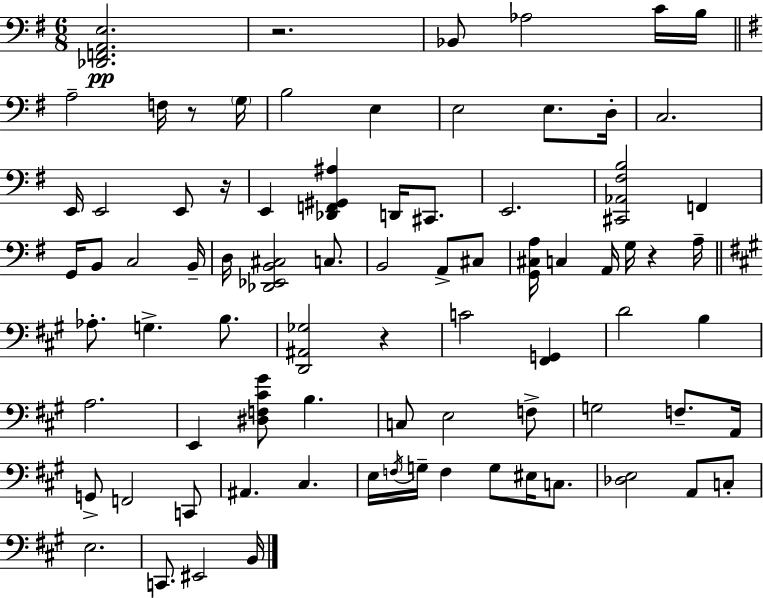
X:1
T:
M:6/8
L:1/8
K:G clef=bass
!pp![_D,,=F,,A,,E,]6 | z6 | _B,, _A,4 C/2 =B,/2 ||
K:G clef=bass
!tenuto!A,4 =F,/2 z G,/2 | B,4 E,2 | E,4 E,3/2 .D,/2 | C,6 |
E,,/2 E,,4 E,, z/2 | E,,2 [_D,,=F,,^G,,^A,]2 =D,,/2 ^C,,3/2 | E,,6 | [^C,,_A,,F,B,]4 =F,,2 |
G,,/2 B,, C,4 !tenuto!B,,/2 | D,/2 [_D,,_E,,B,,^C,]4 =C,3/2 | B,,4 !accent!A,, ^C, | [G,,^C,A,]/2 =C,2 A,,/2 G,/2 z2 !tenuto!A,/2 ||
K:A clef=bass
._A,3/2 !accent!=G,3 B,3/2 | [D,,^A,,_G,]4 z2 | =C4 [F,,=G,,]2 | D4 B,2 |
A,6 | E,,2 [^D,=F,CG] B,3 | =C, E,4 !accent!=F, | =G,4 !tenuto!=F,3/2 A,,/2 |
!accent!=G,, =F,,4 =C,, | ^A,,3 C,3 | E,/2 {/=F,/2} !tenuto!=G,/2 =F,2 =G, ^E,/2 =C,3/2 | [_D,E,]4 A,, .=C, |
E,6 | =C,,3/2 ^E,,4 B,,/2 |]